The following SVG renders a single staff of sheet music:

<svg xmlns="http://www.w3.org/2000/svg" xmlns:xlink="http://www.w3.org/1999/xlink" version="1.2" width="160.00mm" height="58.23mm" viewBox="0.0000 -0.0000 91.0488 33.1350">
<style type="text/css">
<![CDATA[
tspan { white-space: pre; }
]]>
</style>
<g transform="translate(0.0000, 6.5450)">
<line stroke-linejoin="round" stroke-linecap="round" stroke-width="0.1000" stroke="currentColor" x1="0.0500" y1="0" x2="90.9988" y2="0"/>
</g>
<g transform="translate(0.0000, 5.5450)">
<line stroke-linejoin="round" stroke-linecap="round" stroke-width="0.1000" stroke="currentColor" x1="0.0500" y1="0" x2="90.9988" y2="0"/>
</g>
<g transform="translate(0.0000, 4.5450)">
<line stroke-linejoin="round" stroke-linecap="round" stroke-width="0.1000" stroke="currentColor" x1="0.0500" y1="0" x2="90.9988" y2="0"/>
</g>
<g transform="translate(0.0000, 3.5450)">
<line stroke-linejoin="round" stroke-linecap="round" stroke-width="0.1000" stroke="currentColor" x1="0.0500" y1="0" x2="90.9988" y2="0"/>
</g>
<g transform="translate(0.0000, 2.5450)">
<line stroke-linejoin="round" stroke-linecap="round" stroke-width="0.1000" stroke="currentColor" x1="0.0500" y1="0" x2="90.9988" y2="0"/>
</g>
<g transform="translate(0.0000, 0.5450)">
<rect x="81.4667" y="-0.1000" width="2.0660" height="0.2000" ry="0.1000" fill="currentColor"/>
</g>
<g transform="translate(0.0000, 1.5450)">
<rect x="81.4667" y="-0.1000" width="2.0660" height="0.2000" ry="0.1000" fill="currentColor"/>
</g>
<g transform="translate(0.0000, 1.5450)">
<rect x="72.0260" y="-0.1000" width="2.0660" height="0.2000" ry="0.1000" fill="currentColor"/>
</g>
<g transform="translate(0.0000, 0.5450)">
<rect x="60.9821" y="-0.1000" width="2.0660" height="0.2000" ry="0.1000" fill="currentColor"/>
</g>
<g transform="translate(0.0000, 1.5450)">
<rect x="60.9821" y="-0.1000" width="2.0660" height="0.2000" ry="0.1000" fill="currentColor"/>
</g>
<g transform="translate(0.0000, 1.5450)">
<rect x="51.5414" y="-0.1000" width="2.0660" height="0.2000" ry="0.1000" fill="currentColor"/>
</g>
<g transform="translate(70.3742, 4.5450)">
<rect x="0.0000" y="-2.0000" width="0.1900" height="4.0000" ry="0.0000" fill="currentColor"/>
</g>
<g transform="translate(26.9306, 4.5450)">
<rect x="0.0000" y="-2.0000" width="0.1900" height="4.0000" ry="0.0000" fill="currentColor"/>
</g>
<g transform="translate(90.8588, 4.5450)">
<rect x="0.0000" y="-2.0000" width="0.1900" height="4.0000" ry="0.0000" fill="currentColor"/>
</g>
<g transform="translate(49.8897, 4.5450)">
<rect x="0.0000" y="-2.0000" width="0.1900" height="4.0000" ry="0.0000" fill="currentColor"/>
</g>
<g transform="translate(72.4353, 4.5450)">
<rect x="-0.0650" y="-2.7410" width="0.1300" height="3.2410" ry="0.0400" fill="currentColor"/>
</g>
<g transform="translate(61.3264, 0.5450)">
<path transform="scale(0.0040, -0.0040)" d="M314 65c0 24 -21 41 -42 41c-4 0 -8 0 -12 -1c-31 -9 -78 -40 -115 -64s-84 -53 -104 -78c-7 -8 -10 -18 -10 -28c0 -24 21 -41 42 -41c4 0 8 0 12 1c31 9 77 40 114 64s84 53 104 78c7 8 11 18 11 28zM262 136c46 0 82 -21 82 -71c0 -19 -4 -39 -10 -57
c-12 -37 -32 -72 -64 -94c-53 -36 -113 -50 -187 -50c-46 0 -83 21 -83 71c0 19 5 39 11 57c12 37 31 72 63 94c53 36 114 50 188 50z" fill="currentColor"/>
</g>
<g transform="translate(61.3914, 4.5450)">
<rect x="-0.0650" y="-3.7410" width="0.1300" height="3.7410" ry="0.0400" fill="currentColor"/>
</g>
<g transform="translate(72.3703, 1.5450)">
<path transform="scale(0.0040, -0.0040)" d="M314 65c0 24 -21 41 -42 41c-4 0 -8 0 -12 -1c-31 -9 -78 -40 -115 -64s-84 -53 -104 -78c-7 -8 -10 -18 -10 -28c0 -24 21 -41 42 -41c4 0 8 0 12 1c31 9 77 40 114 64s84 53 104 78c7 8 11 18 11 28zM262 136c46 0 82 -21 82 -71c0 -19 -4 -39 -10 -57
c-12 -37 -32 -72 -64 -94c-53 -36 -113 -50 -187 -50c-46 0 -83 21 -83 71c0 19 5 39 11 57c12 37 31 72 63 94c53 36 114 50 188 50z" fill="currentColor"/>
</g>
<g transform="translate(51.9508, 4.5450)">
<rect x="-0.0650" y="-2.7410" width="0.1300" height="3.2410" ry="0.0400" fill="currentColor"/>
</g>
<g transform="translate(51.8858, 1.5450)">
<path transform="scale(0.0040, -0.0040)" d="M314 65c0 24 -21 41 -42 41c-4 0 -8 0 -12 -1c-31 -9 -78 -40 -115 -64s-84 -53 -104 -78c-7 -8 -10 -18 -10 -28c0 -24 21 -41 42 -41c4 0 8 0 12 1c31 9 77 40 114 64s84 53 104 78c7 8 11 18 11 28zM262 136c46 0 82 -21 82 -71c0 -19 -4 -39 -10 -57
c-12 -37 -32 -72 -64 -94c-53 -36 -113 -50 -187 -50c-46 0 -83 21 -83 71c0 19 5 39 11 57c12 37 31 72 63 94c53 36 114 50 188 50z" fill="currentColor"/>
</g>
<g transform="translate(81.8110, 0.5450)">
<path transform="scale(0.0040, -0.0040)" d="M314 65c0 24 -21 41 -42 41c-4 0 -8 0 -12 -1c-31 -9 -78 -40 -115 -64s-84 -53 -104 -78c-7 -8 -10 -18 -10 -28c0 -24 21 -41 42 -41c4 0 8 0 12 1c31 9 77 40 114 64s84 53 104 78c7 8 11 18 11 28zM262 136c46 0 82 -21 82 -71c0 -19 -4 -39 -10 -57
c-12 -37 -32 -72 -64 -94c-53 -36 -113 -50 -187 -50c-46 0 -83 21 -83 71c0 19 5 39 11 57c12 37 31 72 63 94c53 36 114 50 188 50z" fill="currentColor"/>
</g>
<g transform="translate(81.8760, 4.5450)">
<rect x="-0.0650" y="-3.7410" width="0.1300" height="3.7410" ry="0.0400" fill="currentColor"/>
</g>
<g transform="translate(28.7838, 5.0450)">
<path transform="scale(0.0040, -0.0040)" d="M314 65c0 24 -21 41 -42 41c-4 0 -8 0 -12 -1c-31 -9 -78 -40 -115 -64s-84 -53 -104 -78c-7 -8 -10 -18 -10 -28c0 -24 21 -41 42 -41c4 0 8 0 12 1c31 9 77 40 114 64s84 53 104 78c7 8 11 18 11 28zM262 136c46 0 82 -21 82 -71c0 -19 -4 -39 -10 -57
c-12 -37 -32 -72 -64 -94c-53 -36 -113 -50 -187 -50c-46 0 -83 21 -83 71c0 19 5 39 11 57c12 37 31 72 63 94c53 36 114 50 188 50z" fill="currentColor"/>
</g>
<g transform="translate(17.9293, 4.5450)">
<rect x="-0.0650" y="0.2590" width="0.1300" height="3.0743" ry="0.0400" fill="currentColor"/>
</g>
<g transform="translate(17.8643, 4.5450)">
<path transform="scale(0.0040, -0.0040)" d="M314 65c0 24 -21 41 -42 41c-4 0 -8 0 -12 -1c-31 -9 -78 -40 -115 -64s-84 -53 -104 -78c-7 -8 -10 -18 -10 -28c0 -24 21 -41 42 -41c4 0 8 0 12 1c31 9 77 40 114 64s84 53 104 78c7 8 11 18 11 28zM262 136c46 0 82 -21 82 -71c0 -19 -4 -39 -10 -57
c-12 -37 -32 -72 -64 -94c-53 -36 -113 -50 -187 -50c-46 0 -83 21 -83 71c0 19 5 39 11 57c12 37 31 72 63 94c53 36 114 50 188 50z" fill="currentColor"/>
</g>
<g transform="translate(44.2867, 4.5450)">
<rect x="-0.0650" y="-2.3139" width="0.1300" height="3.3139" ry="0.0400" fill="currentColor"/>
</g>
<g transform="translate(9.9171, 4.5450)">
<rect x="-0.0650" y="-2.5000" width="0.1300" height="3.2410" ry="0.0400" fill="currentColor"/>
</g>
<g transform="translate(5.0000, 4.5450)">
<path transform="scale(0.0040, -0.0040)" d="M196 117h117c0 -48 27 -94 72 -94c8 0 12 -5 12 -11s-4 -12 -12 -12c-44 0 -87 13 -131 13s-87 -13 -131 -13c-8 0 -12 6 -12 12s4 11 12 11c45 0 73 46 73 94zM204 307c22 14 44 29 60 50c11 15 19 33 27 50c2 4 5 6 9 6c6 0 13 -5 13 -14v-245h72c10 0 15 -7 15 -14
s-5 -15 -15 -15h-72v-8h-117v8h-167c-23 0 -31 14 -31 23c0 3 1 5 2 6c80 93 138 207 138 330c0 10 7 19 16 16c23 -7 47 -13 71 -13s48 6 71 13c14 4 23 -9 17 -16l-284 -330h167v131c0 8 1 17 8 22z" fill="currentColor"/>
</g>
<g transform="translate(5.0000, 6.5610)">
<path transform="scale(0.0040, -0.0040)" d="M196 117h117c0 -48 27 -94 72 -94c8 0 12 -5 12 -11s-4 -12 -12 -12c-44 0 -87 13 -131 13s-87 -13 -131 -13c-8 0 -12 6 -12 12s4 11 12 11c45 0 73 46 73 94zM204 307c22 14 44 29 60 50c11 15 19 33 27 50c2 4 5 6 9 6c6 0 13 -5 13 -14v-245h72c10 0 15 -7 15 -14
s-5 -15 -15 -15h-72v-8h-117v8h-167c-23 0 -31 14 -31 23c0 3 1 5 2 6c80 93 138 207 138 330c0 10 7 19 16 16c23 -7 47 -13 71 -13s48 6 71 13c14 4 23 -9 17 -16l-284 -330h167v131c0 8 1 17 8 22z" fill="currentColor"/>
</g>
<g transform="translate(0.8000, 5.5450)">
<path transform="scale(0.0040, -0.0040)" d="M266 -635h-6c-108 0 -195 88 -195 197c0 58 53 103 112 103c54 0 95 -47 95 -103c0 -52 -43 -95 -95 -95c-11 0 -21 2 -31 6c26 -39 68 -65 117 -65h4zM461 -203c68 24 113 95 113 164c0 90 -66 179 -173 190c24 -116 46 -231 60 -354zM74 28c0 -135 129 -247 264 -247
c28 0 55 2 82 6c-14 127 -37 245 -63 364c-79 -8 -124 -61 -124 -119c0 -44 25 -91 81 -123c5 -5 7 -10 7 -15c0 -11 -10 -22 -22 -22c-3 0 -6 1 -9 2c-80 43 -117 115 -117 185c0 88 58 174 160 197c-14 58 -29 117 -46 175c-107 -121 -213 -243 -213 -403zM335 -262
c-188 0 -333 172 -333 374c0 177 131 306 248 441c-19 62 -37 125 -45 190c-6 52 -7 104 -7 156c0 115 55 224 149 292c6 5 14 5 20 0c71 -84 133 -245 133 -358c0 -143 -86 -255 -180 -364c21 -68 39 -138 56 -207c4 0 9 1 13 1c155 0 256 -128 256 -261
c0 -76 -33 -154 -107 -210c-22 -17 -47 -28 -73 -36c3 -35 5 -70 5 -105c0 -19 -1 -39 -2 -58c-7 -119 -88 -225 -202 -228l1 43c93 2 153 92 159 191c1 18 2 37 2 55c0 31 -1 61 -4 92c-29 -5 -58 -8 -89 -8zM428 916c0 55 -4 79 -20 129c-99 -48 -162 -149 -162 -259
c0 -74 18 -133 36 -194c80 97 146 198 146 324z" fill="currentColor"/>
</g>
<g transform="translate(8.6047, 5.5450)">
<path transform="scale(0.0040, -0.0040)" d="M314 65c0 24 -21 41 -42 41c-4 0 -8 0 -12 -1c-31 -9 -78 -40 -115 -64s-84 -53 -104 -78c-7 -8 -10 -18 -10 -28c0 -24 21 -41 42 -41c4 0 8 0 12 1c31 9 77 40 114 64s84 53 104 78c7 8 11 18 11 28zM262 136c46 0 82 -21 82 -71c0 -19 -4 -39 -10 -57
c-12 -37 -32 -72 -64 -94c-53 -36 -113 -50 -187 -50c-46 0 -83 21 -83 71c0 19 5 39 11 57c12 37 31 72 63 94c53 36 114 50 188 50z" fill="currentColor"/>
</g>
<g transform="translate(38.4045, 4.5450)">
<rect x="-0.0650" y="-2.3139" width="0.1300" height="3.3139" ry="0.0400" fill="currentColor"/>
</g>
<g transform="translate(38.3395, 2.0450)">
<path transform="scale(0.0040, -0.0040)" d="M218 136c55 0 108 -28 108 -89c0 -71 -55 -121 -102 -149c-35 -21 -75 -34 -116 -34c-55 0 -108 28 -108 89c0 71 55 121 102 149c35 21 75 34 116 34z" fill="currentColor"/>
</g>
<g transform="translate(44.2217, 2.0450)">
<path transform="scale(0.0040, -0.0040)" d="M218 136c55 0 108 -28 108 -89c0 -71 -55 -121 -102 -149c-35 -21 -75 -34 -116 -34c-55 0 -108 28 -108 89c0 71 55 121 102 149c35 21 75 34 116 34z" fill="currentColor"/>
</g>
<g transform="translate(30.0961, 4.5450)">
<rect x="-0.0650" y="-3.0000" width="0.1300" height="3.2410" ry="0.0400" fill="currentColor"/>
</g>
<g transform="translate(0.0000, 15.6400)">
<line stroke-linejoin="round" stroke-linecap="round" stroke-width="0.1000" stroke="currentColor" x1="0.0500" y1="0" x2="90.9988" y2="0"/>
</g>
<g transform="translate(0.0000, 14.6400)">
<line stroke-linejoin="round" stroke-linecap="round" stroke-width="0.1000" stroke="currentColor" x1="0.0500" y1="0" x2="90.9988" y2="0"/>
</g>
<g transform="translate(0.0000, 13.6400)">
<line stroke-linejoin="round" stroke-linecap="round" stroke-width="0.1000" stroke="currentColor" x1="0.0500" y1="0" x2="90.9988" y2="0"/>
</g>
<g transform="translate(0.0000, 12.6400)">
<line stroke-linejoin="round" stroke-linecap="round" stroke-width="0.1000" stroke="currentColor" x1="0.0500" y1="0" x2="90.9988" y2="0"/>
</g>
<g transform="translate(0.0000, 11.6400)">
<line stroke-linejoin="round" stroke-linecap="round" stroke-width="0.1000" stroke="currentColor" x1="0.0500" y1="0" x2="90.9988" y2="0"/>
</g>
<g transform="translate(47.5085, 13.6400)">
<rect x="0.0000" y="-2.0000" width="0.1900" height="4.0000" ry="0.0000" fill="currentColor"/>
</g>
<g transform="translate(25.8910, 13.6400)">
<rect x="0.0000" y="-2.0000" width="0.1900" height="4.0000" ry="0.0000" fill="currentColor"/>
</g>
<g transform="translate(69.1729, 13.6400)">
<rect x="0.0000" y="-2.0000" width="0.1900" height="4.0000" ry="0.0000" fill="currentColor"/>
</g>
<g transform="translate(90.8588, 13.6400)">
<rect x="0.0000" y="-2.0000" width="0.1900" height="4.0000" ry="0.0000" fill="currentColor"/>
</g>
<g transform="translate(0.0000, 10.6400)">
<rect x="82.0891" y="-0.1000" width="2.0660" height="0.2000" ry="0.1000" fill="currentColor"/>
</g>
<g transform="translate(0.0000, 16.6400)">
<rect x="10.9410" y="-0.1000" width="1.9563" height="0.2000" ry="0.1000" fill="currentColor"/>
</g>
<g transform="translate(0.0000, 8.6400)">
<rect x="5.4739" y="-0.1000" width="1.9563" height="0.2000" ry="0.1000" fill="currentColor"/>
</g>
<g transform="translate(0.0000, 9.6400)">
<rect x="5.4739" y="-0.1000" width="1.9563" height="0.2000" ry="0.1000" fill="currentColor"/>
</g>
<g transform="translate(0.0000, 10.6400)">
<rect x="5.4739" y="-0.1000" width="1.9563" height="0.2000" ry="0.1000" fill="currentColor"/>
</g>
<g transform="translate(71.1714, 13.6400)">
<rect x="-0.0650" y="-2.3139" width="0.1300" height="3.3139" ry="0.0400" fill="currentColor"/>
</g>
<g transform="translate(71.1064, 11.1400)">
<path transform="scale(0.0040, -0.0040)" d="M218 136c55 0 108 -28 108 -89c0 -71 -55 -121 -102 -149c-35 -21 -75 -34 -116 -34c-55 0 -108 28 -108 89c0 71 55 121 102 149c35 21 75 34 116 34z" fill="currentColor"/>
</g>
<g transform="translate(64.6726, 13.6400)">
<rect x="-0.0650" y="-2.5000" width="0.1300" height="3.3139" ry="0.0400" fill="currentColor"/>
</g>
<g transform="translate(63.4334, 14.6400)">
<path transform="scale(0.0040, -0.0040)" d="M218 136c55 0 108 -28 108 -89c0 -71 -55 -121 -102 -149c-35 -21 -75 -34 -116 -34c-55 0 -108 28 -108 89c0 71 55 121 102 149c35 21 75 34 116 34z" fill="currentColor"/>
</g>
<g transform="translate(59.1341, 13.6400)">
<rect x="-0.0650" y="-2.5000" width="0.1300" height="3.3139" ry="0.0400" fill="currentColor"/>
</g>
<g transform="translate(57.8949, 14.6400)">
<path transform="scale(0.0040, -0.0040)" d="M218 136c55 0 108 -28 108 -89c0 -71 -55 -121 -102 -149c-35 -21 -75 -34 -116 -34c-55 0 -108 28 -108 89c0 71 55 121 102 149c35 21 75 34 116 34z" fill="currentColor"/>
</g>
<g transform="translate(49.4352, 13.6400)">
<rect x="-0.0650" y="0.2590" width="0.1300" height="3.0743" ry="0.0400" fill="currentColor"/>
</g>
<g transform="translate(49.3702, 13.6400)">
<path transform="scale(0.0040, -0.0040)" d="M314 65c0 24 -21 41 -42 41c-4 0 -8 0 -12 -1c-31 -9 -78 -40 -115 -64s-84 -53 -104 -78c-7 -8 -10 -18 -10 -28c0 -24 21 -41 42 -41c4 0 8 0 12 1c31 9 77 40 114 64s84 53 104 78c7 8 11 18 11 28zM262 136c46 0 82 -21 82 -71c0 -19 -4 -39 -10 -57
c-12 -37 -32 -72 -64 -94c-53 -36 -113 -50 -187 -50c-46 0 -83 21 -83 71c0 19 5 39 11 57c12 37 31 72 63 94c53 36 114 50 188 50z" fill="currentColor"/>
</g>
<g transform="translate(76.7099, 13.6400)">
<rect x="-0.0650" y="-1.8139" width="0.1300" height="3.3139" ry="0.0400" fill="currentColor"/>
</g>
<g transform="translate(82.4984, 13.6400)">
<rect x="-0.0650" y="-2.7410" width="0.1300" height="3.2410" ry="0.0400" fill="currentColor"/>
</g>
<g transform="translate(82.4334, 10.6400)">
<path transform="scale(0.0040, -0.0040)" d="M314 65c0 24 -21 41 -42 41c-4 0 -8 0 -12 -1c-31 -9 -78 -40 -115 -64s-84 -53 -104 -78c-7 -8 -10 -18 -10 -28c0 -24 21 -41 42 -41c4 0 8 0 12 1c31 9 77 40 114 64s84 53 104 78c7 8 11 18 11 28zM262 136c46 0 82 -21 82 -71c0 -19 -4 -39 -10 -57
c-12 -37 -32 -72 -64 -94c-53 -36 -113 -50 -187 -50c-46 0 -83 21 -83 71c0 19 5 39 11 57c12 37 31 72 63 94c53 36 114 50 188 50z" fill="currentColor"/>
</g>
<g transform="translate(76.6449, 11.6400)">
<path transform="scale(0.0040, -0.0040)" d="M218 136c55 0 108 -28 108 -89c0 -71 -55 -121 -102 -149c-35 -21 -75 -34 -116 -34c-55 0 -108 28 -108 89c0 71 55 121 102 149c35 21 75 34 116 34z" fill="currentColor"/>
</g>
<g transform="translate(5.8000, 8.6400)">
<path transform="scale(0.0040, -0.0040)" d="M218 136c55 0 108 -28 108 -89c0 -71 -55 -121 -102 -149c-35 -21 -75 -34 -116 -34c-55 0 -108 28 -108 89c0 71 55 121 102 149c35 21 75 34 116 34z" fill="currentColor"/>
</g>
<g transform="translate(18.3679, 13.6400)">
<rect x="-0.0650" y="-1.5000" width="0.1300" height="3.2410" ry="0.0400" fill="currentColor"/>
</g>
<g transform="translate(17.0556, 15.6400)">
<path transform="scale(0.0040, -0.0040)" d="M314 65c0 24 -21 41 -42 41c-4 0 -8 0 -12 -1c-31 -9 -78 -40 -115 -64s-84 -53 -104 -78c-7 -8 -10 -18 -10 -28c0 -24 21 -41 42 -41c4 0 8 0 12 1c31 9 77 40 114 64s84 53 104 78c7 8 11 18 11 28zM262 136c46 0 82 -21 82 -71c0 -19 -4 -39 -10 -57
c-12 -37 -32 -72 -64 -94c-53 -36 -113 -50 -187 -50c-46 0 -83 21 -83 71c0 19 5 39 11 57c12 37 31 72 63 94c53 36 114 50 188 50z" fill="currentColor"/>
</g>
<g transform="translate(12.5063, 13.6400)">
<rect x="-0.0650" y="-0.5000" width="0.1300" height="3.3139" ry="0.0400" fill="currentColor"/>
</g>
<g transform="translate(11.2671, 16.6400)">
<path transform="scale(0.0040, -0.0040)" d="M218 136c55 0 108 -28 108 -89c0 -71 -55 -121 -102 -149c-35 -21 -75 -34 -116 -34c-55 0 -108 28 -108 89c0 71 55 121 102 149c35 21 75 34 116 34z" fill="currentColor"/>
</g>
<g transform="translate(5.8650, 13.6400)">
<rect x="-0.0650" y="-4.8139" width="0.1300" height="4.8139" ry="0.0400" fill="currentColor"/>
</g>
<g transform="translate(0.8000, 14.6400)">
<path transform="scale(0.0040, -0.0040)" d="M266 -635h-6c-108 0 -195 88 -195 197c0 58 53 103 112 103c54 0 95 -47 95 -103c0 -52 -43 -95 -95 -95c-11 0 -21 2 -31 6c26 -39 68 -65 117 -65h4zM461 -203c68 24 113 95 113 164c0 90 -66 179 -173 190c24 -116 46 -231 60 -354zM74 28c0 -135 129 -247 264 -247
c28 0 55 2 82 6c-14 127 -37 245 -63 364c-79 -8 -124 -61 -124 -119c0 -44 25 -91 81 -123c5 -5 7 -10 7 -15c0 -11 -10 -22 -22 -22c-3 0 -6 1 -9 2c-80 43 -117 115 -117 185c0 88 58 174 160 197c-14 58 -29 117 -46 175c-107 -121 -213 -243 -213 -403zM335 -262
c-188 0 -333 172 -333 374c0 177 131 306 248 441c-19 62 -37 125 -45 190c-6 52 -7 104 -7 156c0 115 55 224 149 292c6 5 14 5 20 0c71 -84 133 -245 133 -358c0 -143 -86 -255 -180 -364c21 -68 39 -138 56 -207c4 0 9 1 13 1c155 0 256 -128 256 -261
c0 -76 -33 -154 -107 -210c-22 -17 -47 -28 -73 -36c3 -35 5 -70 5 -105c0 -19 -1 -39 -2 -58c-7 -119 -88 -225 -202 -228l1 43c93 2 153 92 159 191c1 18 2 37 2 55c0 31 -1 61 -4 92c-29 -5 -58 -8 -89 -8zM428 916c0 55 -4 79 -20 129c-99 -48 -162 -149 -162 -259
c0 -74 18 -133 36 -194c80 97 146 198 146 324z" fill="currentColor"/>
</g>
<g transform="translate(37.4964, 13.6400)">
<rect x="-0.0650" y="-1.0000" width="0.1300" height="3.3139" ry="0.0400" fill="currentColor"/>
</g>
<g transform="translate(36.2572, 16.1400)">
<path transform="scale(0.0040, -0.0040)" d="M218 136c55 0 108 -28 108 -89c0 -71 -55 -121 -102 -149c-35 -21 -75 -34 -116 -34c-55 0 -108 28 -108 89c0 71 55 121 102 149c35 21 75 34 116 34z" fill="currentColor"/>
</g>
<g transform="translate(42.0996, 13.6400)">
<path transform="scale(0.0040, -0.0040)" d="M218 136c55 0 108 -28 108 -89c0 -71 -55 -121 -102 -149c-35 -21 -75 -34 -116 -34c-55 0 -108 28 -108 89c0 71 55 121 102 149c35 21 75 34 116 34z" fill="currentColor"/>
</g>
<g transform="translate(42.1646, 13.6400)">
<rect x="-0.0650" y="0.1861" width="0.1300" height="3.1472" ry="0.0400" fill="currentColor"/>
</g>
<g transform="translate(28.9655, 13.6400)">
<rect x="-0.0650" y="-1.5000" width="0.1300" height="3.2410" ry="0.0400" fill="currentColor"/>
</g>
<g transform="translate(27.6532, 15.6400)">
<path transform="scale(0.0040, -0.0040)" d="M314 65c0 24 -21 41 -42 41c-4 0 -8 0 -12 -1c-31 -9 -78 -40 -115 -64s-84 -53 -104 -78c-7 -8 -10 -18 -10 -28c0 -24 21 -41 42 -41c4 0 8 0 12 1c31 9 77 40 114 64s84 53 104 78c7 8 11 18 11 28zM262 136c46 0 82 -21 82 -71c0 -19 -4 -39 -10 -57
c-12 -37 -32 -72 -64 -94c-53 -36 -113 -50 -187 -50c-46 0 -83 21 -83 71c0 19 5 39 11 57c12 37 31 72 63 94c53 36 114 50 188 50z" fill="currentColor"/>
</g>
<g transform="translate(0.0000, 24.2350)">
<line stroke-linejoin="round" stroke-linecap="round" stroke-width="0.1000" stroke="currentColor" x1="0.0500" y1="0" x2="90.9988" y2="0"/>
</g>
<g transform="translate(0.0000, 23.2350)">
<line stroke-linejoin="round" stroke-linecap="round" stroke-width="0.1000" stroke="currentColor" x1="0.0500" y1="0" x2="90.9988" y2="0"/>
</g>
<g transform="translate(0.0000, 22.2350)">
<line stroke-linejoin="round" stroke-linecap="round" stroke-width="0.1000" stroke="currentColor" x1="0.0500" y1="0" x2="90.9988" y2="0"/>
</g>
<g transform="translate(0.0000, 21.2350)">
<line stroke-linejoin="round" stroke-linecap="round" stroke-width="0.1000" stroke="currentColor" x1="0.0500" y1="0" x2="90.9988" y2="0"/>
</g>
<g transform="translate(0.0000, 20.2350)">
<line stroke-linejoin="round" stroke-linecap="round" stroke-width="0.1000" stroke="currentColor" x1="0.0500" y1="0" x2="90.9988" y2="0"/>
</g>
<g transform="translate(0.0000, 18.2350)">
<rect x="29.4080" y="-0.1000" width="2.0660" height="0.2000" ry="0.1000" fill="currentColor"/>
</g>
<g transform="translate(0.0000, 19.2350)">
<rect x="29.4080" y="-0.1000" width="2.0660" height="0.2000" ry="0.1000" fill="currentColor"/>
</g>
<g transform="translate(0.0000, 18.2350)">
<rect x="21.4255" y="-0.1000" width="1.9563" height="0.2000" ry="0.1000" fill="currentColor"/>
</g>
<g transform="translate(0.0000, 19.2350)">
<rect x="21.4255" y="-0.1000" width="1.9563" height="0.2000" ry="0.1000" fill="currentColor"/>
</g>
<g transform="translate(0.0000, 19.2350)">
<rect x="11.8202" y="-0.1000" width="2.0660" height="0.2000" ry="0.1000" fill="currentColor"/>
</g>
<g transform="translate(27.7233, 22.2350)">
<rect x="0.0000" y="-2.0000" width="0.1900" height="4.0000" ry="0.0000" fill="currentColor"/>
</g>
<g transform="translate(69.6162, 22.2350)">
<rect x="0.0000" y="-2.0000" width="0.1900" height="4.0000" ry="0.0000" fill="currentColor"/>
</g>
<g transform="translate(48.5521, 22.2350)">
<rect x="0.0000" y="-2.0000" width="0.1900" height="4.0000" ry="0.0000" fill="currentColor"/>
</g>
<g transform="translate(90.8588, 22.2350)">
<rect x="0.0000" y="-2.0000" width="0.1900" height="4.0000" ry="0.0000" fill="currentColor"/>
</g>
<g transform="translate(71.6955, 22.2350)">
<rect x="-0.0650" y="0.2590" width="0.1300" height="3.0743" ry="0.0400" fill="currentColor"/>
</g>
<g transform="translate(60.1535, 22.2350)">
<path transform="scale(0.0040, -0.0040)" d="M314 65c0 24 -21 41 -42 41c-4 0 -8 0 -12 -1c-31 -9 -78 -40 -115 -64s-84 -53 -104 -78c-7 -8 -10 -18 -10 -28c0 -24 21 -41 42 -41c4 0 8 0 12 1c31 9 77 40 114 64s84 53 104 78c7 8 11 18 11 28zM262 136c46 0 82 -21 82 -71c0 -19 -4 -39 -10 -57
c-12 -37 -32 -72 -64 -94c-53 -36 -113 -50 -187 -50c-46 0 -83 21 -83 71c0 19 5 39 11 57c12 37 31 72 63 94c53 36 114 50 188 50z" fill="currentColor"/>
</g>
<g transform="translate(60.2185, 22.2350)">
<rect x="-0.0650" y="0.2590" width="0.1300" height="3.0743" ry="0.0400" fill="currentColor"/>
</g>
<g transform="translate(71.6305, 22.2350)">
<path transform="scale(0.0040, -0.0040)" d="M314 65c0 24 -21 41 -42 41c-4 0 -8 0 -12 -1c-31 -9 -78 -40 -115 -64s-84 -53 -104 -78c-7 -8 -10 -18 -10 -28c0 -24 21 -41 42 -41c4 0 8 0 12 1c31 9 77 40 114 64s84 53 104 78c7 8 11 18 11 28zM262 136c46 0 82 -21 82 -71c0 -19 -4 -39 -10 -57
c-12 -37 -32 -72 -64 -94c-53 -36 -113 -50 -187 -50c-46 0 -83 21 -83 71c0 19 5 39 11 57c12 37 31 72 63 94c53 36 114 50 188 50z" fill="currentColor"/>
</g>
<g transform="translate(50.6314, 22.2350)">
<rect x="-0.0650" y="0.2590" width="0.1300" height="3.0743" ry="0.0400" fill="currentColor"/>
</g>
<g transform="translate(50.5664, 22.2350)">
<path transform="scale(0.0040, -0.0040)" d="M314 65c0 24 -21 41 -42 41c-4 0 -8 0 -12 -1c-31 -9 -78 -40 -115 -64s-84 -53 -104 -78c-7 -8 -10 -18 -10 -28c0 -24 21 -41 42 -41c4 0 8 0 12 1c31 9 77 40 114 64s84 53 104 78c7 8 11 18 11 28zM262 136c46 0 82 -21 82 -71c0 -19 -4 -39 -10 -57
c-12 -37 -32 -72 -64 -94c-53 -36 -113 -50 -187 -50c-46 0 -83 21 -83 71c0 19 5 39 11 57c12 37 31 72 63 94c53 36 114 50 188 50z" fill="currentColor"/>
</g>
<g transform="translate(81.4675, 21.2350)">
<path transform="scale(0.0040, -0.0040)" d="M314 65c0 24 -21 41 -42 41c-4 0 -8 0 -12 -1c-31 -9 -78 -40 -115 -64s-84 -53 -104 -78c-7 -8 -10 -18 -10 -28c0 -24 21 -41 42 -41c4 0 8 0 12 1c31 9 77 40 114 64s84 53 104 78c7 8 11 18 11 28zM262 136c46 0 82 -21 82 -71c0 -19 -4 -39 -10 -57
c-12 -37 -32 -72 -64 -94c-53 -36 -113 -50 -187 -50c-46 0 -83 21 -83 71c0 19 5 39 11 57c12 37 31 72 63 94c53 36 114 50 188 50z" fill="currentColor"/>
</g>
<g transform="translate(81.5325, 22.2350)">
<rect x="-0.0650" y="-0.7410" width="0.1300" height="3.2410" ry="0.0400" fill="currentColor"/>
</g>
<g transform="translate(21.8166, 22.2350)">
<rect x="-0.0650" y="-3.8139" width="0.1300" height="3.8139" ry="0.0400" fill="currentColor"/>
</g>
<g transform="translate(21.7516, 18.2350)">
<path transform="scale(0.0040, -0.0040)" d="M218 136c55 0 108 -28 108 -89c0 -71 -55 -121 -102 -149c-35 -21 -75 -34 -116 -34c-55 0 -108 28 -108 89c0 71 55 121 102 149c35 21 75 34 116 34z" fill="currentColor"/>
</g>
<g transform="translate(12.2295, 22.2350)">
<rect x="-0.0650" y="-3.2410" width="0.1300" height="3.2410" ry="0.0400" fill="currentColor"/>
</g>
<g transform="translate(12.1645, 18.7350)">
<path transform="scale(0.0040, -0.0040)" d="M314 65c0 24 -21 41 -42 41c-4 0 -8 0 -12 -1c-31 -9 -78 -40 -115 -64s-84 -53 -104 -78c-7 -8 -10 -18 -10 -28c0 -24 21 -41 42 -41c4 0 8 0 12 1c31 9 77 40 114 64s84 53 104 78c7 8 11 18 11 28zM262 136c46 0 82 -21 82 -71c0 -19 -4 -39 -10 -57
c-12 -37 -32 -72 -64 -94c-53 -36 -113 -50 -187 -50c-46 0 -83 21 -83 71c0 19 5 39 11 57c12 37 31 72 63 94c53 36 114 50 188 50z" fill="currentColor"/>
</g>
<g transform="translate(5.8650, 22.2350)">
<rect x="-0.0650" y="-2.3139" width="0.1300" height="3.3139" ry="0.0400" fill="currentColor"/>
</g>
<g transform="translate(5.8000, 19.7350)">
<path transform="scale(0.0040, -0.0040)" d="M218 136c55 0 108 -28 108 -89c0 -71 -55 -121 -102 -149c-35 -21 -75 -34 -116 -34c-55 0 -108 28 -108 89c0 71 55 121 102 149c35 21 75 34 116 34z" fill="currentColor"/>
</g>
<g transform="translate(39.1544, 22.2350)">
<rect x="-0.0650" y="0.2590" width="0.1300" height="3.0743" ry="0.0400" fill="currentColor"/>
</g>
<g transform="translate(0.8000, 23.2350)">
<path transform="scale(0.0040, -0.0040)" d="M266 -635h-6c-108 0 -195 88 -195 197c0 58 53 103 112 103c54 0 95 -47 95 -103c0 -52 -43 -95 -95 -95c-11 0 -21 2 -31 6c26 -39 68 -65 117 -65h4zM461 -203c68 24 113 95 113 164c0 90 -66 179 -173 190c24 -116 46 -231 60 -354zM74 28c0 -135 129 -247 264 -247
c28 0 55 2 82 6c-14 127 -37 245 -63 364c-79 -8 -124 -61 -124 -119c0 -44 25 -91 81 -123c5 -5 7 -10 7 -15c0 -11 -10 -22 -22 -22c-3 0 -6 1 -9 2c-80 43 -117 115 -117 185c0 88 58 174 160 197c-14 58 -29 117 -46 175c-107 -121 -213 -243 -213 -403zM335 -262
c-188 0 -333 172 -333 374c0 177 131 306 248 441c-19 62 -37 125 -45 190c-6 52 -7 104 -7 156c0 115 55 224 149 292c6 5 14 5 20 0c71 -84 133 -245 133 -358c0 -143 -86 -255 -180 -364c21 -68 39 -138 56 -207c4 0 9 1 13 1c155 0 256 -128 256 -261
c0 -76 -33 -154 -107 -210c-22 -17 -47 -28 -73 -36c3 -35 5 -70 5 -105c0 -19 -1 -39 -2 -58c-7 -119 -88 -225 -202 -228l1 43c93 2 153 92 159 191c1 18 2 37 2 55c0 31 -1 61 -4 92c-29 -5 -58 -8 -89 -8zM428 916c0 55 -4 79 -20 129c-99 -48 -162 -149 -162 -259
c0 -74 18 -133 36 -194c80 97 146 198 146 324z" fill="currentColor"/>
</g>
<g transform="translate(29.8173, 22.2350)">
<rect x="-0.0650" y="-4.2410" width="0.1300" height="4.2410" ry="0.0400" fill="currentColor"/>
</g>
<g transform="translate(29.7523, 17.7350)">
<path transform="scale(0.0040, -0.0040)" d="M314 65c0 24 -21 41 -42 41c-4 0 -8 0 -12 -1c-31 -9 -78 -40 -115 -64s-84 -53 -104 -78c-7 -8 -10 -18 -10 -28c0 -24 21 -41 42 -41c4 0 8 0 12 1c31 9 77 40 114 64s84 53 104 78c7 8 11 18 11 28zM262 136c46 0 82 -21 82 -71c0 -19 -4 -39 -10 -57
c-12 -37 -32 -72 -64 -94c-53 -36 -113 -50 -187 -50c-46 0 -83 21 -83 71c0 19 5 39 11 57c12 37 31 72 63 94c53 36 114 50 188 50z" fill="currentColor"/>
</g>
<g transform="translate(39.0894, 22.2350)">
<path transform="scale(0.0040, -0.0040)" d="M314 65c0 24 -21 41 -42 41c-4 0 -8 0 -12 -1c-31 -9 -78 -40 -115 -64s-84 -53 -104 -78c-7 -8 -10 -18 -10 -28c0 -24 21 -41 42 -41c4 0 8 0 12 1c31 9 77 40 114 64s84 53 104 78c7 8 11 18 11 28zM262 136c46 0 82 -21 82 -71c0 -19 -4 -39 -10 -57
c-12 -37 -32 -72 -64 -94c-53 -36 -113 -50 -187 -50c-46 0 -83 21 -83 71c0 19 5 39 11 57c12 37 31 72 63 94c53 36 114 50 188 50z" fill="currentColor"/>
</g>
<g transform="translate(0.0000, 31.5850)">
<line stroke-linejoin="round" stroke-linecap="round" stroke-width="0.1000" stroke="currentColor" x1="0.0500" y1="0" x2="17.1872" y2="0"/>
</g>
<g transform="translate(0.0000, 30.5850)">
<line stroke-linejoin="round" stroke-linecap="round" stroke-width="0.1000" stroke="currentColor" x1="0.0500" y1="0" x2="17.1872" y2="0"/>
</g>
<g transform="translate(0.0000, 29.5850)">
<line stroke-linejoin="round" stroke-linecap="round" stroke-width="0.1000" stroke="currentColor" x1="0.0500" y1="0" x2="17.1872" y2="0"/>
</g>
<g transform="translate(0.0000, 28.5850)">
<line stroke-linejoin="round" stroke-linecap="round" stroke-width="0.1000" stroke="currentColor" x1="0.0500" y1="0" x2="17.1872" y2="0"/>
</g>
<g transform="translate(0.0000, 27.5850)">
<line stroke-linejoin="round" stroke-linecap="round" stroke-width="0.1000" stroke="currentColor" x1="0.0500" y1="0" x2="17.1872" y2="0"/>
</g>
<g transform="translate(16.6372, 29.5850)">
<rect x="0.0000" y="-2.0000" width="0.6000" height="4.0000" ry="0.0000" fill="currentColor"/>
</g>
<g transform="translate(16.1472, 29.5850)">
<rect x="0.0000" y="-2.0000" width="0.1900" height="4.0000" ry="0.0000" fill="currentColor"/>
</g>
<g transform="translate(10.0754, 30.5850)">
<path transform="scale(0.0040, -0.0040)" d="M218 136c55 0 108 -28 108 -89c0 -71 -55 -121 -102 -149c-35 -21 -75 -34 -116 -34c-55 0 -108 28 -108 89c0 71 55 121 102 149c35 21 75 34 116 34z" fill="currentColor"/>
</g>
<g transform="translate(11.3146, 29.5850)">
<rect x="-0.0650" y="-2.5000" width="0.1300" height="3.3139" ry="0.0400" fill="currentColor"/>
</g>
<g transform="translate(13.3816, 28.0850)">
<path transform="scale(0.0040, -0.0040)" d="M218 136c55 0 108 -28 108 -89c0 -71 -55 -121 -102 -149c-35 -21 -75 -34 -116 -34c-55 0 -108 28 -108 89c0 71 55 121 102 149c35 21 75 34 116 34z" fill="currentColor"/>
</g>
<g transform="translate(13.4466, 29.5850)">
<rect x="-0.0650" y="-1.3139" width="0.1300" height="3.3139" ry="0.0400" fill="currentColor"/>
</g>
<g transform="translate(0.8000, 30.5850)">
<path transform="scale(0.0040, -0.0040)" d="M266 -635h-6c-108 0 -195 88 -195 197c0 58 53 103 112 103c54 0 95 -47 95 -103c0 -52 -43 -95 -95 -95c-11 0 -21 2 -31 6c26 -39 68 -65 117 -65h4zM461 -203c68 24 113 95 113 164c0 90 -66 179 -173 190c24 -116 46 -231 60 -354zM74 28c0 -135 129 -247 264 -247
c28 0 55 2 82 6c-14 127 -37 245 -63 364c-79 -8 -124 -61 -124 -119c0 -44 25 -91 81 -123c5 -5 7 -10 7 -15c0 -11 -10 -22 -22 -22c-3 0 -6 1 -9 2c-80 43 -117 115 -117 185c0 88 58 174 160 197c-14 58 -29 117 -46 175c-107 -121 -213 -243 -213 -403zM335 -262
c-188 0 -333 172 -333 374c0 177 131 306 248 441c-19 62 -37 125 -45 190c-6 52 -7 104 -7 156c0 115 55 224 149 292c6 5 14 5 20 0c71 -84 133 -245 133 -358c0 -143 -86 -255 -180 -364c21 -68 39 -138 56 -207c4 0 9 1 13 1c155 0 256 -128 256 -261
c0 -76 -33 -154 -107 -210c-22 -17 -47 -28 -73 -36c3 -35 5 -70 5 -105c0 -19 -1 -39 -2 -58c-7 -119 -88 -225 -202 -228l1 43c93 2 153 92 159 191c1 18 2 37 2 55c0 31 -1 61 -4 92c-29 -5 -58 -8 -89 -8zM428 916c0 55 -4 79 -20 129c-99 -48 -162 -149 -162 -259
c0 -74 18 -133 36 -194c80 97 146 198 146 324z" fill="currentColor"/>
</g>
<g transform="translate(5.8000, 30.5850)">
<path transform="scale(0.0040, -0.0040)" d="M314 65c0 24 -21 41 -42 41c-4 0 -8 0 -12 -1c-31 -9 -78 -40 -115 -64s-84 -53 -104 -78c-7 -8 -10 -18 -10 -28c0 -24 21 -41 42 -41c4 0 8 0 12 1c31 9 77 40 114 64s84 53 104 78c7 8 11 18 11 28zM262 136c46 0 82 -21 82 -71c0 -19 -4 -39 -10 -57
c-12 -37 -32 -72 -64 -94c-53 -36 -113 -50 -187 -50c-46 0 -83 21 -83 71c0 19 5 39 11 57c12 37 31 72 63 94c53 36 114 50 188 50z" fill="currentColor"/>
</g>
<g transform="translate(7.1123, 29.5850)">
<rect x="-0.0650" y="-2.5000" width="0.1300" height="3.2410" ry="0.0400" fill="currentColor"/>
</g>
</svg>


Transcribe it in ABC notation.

X:1
T:
M:4/4
L:1/8
K:C
G4 B4 | A4 g2 g2 | a4 c'4 | a4 c'4 |
e'2 C2 E4 | E4 D2 B2 | B4 G2 G2 | g2 f2 a4 |
g2 b4 c'2 | d'4 B4 | B4 B4 | B4 d4 |
G4 G2 e2 |]